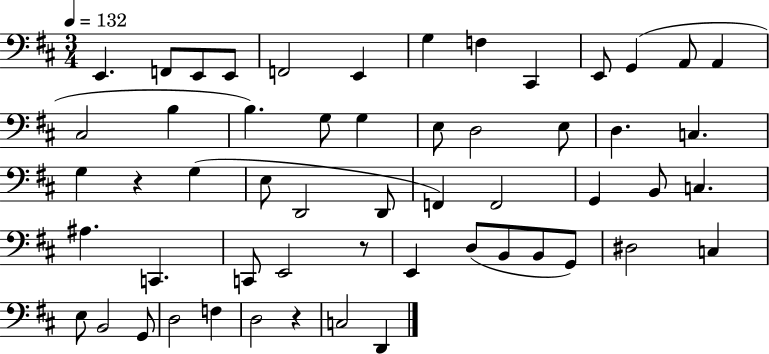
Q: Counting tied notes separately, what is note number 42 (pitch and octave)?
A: G2